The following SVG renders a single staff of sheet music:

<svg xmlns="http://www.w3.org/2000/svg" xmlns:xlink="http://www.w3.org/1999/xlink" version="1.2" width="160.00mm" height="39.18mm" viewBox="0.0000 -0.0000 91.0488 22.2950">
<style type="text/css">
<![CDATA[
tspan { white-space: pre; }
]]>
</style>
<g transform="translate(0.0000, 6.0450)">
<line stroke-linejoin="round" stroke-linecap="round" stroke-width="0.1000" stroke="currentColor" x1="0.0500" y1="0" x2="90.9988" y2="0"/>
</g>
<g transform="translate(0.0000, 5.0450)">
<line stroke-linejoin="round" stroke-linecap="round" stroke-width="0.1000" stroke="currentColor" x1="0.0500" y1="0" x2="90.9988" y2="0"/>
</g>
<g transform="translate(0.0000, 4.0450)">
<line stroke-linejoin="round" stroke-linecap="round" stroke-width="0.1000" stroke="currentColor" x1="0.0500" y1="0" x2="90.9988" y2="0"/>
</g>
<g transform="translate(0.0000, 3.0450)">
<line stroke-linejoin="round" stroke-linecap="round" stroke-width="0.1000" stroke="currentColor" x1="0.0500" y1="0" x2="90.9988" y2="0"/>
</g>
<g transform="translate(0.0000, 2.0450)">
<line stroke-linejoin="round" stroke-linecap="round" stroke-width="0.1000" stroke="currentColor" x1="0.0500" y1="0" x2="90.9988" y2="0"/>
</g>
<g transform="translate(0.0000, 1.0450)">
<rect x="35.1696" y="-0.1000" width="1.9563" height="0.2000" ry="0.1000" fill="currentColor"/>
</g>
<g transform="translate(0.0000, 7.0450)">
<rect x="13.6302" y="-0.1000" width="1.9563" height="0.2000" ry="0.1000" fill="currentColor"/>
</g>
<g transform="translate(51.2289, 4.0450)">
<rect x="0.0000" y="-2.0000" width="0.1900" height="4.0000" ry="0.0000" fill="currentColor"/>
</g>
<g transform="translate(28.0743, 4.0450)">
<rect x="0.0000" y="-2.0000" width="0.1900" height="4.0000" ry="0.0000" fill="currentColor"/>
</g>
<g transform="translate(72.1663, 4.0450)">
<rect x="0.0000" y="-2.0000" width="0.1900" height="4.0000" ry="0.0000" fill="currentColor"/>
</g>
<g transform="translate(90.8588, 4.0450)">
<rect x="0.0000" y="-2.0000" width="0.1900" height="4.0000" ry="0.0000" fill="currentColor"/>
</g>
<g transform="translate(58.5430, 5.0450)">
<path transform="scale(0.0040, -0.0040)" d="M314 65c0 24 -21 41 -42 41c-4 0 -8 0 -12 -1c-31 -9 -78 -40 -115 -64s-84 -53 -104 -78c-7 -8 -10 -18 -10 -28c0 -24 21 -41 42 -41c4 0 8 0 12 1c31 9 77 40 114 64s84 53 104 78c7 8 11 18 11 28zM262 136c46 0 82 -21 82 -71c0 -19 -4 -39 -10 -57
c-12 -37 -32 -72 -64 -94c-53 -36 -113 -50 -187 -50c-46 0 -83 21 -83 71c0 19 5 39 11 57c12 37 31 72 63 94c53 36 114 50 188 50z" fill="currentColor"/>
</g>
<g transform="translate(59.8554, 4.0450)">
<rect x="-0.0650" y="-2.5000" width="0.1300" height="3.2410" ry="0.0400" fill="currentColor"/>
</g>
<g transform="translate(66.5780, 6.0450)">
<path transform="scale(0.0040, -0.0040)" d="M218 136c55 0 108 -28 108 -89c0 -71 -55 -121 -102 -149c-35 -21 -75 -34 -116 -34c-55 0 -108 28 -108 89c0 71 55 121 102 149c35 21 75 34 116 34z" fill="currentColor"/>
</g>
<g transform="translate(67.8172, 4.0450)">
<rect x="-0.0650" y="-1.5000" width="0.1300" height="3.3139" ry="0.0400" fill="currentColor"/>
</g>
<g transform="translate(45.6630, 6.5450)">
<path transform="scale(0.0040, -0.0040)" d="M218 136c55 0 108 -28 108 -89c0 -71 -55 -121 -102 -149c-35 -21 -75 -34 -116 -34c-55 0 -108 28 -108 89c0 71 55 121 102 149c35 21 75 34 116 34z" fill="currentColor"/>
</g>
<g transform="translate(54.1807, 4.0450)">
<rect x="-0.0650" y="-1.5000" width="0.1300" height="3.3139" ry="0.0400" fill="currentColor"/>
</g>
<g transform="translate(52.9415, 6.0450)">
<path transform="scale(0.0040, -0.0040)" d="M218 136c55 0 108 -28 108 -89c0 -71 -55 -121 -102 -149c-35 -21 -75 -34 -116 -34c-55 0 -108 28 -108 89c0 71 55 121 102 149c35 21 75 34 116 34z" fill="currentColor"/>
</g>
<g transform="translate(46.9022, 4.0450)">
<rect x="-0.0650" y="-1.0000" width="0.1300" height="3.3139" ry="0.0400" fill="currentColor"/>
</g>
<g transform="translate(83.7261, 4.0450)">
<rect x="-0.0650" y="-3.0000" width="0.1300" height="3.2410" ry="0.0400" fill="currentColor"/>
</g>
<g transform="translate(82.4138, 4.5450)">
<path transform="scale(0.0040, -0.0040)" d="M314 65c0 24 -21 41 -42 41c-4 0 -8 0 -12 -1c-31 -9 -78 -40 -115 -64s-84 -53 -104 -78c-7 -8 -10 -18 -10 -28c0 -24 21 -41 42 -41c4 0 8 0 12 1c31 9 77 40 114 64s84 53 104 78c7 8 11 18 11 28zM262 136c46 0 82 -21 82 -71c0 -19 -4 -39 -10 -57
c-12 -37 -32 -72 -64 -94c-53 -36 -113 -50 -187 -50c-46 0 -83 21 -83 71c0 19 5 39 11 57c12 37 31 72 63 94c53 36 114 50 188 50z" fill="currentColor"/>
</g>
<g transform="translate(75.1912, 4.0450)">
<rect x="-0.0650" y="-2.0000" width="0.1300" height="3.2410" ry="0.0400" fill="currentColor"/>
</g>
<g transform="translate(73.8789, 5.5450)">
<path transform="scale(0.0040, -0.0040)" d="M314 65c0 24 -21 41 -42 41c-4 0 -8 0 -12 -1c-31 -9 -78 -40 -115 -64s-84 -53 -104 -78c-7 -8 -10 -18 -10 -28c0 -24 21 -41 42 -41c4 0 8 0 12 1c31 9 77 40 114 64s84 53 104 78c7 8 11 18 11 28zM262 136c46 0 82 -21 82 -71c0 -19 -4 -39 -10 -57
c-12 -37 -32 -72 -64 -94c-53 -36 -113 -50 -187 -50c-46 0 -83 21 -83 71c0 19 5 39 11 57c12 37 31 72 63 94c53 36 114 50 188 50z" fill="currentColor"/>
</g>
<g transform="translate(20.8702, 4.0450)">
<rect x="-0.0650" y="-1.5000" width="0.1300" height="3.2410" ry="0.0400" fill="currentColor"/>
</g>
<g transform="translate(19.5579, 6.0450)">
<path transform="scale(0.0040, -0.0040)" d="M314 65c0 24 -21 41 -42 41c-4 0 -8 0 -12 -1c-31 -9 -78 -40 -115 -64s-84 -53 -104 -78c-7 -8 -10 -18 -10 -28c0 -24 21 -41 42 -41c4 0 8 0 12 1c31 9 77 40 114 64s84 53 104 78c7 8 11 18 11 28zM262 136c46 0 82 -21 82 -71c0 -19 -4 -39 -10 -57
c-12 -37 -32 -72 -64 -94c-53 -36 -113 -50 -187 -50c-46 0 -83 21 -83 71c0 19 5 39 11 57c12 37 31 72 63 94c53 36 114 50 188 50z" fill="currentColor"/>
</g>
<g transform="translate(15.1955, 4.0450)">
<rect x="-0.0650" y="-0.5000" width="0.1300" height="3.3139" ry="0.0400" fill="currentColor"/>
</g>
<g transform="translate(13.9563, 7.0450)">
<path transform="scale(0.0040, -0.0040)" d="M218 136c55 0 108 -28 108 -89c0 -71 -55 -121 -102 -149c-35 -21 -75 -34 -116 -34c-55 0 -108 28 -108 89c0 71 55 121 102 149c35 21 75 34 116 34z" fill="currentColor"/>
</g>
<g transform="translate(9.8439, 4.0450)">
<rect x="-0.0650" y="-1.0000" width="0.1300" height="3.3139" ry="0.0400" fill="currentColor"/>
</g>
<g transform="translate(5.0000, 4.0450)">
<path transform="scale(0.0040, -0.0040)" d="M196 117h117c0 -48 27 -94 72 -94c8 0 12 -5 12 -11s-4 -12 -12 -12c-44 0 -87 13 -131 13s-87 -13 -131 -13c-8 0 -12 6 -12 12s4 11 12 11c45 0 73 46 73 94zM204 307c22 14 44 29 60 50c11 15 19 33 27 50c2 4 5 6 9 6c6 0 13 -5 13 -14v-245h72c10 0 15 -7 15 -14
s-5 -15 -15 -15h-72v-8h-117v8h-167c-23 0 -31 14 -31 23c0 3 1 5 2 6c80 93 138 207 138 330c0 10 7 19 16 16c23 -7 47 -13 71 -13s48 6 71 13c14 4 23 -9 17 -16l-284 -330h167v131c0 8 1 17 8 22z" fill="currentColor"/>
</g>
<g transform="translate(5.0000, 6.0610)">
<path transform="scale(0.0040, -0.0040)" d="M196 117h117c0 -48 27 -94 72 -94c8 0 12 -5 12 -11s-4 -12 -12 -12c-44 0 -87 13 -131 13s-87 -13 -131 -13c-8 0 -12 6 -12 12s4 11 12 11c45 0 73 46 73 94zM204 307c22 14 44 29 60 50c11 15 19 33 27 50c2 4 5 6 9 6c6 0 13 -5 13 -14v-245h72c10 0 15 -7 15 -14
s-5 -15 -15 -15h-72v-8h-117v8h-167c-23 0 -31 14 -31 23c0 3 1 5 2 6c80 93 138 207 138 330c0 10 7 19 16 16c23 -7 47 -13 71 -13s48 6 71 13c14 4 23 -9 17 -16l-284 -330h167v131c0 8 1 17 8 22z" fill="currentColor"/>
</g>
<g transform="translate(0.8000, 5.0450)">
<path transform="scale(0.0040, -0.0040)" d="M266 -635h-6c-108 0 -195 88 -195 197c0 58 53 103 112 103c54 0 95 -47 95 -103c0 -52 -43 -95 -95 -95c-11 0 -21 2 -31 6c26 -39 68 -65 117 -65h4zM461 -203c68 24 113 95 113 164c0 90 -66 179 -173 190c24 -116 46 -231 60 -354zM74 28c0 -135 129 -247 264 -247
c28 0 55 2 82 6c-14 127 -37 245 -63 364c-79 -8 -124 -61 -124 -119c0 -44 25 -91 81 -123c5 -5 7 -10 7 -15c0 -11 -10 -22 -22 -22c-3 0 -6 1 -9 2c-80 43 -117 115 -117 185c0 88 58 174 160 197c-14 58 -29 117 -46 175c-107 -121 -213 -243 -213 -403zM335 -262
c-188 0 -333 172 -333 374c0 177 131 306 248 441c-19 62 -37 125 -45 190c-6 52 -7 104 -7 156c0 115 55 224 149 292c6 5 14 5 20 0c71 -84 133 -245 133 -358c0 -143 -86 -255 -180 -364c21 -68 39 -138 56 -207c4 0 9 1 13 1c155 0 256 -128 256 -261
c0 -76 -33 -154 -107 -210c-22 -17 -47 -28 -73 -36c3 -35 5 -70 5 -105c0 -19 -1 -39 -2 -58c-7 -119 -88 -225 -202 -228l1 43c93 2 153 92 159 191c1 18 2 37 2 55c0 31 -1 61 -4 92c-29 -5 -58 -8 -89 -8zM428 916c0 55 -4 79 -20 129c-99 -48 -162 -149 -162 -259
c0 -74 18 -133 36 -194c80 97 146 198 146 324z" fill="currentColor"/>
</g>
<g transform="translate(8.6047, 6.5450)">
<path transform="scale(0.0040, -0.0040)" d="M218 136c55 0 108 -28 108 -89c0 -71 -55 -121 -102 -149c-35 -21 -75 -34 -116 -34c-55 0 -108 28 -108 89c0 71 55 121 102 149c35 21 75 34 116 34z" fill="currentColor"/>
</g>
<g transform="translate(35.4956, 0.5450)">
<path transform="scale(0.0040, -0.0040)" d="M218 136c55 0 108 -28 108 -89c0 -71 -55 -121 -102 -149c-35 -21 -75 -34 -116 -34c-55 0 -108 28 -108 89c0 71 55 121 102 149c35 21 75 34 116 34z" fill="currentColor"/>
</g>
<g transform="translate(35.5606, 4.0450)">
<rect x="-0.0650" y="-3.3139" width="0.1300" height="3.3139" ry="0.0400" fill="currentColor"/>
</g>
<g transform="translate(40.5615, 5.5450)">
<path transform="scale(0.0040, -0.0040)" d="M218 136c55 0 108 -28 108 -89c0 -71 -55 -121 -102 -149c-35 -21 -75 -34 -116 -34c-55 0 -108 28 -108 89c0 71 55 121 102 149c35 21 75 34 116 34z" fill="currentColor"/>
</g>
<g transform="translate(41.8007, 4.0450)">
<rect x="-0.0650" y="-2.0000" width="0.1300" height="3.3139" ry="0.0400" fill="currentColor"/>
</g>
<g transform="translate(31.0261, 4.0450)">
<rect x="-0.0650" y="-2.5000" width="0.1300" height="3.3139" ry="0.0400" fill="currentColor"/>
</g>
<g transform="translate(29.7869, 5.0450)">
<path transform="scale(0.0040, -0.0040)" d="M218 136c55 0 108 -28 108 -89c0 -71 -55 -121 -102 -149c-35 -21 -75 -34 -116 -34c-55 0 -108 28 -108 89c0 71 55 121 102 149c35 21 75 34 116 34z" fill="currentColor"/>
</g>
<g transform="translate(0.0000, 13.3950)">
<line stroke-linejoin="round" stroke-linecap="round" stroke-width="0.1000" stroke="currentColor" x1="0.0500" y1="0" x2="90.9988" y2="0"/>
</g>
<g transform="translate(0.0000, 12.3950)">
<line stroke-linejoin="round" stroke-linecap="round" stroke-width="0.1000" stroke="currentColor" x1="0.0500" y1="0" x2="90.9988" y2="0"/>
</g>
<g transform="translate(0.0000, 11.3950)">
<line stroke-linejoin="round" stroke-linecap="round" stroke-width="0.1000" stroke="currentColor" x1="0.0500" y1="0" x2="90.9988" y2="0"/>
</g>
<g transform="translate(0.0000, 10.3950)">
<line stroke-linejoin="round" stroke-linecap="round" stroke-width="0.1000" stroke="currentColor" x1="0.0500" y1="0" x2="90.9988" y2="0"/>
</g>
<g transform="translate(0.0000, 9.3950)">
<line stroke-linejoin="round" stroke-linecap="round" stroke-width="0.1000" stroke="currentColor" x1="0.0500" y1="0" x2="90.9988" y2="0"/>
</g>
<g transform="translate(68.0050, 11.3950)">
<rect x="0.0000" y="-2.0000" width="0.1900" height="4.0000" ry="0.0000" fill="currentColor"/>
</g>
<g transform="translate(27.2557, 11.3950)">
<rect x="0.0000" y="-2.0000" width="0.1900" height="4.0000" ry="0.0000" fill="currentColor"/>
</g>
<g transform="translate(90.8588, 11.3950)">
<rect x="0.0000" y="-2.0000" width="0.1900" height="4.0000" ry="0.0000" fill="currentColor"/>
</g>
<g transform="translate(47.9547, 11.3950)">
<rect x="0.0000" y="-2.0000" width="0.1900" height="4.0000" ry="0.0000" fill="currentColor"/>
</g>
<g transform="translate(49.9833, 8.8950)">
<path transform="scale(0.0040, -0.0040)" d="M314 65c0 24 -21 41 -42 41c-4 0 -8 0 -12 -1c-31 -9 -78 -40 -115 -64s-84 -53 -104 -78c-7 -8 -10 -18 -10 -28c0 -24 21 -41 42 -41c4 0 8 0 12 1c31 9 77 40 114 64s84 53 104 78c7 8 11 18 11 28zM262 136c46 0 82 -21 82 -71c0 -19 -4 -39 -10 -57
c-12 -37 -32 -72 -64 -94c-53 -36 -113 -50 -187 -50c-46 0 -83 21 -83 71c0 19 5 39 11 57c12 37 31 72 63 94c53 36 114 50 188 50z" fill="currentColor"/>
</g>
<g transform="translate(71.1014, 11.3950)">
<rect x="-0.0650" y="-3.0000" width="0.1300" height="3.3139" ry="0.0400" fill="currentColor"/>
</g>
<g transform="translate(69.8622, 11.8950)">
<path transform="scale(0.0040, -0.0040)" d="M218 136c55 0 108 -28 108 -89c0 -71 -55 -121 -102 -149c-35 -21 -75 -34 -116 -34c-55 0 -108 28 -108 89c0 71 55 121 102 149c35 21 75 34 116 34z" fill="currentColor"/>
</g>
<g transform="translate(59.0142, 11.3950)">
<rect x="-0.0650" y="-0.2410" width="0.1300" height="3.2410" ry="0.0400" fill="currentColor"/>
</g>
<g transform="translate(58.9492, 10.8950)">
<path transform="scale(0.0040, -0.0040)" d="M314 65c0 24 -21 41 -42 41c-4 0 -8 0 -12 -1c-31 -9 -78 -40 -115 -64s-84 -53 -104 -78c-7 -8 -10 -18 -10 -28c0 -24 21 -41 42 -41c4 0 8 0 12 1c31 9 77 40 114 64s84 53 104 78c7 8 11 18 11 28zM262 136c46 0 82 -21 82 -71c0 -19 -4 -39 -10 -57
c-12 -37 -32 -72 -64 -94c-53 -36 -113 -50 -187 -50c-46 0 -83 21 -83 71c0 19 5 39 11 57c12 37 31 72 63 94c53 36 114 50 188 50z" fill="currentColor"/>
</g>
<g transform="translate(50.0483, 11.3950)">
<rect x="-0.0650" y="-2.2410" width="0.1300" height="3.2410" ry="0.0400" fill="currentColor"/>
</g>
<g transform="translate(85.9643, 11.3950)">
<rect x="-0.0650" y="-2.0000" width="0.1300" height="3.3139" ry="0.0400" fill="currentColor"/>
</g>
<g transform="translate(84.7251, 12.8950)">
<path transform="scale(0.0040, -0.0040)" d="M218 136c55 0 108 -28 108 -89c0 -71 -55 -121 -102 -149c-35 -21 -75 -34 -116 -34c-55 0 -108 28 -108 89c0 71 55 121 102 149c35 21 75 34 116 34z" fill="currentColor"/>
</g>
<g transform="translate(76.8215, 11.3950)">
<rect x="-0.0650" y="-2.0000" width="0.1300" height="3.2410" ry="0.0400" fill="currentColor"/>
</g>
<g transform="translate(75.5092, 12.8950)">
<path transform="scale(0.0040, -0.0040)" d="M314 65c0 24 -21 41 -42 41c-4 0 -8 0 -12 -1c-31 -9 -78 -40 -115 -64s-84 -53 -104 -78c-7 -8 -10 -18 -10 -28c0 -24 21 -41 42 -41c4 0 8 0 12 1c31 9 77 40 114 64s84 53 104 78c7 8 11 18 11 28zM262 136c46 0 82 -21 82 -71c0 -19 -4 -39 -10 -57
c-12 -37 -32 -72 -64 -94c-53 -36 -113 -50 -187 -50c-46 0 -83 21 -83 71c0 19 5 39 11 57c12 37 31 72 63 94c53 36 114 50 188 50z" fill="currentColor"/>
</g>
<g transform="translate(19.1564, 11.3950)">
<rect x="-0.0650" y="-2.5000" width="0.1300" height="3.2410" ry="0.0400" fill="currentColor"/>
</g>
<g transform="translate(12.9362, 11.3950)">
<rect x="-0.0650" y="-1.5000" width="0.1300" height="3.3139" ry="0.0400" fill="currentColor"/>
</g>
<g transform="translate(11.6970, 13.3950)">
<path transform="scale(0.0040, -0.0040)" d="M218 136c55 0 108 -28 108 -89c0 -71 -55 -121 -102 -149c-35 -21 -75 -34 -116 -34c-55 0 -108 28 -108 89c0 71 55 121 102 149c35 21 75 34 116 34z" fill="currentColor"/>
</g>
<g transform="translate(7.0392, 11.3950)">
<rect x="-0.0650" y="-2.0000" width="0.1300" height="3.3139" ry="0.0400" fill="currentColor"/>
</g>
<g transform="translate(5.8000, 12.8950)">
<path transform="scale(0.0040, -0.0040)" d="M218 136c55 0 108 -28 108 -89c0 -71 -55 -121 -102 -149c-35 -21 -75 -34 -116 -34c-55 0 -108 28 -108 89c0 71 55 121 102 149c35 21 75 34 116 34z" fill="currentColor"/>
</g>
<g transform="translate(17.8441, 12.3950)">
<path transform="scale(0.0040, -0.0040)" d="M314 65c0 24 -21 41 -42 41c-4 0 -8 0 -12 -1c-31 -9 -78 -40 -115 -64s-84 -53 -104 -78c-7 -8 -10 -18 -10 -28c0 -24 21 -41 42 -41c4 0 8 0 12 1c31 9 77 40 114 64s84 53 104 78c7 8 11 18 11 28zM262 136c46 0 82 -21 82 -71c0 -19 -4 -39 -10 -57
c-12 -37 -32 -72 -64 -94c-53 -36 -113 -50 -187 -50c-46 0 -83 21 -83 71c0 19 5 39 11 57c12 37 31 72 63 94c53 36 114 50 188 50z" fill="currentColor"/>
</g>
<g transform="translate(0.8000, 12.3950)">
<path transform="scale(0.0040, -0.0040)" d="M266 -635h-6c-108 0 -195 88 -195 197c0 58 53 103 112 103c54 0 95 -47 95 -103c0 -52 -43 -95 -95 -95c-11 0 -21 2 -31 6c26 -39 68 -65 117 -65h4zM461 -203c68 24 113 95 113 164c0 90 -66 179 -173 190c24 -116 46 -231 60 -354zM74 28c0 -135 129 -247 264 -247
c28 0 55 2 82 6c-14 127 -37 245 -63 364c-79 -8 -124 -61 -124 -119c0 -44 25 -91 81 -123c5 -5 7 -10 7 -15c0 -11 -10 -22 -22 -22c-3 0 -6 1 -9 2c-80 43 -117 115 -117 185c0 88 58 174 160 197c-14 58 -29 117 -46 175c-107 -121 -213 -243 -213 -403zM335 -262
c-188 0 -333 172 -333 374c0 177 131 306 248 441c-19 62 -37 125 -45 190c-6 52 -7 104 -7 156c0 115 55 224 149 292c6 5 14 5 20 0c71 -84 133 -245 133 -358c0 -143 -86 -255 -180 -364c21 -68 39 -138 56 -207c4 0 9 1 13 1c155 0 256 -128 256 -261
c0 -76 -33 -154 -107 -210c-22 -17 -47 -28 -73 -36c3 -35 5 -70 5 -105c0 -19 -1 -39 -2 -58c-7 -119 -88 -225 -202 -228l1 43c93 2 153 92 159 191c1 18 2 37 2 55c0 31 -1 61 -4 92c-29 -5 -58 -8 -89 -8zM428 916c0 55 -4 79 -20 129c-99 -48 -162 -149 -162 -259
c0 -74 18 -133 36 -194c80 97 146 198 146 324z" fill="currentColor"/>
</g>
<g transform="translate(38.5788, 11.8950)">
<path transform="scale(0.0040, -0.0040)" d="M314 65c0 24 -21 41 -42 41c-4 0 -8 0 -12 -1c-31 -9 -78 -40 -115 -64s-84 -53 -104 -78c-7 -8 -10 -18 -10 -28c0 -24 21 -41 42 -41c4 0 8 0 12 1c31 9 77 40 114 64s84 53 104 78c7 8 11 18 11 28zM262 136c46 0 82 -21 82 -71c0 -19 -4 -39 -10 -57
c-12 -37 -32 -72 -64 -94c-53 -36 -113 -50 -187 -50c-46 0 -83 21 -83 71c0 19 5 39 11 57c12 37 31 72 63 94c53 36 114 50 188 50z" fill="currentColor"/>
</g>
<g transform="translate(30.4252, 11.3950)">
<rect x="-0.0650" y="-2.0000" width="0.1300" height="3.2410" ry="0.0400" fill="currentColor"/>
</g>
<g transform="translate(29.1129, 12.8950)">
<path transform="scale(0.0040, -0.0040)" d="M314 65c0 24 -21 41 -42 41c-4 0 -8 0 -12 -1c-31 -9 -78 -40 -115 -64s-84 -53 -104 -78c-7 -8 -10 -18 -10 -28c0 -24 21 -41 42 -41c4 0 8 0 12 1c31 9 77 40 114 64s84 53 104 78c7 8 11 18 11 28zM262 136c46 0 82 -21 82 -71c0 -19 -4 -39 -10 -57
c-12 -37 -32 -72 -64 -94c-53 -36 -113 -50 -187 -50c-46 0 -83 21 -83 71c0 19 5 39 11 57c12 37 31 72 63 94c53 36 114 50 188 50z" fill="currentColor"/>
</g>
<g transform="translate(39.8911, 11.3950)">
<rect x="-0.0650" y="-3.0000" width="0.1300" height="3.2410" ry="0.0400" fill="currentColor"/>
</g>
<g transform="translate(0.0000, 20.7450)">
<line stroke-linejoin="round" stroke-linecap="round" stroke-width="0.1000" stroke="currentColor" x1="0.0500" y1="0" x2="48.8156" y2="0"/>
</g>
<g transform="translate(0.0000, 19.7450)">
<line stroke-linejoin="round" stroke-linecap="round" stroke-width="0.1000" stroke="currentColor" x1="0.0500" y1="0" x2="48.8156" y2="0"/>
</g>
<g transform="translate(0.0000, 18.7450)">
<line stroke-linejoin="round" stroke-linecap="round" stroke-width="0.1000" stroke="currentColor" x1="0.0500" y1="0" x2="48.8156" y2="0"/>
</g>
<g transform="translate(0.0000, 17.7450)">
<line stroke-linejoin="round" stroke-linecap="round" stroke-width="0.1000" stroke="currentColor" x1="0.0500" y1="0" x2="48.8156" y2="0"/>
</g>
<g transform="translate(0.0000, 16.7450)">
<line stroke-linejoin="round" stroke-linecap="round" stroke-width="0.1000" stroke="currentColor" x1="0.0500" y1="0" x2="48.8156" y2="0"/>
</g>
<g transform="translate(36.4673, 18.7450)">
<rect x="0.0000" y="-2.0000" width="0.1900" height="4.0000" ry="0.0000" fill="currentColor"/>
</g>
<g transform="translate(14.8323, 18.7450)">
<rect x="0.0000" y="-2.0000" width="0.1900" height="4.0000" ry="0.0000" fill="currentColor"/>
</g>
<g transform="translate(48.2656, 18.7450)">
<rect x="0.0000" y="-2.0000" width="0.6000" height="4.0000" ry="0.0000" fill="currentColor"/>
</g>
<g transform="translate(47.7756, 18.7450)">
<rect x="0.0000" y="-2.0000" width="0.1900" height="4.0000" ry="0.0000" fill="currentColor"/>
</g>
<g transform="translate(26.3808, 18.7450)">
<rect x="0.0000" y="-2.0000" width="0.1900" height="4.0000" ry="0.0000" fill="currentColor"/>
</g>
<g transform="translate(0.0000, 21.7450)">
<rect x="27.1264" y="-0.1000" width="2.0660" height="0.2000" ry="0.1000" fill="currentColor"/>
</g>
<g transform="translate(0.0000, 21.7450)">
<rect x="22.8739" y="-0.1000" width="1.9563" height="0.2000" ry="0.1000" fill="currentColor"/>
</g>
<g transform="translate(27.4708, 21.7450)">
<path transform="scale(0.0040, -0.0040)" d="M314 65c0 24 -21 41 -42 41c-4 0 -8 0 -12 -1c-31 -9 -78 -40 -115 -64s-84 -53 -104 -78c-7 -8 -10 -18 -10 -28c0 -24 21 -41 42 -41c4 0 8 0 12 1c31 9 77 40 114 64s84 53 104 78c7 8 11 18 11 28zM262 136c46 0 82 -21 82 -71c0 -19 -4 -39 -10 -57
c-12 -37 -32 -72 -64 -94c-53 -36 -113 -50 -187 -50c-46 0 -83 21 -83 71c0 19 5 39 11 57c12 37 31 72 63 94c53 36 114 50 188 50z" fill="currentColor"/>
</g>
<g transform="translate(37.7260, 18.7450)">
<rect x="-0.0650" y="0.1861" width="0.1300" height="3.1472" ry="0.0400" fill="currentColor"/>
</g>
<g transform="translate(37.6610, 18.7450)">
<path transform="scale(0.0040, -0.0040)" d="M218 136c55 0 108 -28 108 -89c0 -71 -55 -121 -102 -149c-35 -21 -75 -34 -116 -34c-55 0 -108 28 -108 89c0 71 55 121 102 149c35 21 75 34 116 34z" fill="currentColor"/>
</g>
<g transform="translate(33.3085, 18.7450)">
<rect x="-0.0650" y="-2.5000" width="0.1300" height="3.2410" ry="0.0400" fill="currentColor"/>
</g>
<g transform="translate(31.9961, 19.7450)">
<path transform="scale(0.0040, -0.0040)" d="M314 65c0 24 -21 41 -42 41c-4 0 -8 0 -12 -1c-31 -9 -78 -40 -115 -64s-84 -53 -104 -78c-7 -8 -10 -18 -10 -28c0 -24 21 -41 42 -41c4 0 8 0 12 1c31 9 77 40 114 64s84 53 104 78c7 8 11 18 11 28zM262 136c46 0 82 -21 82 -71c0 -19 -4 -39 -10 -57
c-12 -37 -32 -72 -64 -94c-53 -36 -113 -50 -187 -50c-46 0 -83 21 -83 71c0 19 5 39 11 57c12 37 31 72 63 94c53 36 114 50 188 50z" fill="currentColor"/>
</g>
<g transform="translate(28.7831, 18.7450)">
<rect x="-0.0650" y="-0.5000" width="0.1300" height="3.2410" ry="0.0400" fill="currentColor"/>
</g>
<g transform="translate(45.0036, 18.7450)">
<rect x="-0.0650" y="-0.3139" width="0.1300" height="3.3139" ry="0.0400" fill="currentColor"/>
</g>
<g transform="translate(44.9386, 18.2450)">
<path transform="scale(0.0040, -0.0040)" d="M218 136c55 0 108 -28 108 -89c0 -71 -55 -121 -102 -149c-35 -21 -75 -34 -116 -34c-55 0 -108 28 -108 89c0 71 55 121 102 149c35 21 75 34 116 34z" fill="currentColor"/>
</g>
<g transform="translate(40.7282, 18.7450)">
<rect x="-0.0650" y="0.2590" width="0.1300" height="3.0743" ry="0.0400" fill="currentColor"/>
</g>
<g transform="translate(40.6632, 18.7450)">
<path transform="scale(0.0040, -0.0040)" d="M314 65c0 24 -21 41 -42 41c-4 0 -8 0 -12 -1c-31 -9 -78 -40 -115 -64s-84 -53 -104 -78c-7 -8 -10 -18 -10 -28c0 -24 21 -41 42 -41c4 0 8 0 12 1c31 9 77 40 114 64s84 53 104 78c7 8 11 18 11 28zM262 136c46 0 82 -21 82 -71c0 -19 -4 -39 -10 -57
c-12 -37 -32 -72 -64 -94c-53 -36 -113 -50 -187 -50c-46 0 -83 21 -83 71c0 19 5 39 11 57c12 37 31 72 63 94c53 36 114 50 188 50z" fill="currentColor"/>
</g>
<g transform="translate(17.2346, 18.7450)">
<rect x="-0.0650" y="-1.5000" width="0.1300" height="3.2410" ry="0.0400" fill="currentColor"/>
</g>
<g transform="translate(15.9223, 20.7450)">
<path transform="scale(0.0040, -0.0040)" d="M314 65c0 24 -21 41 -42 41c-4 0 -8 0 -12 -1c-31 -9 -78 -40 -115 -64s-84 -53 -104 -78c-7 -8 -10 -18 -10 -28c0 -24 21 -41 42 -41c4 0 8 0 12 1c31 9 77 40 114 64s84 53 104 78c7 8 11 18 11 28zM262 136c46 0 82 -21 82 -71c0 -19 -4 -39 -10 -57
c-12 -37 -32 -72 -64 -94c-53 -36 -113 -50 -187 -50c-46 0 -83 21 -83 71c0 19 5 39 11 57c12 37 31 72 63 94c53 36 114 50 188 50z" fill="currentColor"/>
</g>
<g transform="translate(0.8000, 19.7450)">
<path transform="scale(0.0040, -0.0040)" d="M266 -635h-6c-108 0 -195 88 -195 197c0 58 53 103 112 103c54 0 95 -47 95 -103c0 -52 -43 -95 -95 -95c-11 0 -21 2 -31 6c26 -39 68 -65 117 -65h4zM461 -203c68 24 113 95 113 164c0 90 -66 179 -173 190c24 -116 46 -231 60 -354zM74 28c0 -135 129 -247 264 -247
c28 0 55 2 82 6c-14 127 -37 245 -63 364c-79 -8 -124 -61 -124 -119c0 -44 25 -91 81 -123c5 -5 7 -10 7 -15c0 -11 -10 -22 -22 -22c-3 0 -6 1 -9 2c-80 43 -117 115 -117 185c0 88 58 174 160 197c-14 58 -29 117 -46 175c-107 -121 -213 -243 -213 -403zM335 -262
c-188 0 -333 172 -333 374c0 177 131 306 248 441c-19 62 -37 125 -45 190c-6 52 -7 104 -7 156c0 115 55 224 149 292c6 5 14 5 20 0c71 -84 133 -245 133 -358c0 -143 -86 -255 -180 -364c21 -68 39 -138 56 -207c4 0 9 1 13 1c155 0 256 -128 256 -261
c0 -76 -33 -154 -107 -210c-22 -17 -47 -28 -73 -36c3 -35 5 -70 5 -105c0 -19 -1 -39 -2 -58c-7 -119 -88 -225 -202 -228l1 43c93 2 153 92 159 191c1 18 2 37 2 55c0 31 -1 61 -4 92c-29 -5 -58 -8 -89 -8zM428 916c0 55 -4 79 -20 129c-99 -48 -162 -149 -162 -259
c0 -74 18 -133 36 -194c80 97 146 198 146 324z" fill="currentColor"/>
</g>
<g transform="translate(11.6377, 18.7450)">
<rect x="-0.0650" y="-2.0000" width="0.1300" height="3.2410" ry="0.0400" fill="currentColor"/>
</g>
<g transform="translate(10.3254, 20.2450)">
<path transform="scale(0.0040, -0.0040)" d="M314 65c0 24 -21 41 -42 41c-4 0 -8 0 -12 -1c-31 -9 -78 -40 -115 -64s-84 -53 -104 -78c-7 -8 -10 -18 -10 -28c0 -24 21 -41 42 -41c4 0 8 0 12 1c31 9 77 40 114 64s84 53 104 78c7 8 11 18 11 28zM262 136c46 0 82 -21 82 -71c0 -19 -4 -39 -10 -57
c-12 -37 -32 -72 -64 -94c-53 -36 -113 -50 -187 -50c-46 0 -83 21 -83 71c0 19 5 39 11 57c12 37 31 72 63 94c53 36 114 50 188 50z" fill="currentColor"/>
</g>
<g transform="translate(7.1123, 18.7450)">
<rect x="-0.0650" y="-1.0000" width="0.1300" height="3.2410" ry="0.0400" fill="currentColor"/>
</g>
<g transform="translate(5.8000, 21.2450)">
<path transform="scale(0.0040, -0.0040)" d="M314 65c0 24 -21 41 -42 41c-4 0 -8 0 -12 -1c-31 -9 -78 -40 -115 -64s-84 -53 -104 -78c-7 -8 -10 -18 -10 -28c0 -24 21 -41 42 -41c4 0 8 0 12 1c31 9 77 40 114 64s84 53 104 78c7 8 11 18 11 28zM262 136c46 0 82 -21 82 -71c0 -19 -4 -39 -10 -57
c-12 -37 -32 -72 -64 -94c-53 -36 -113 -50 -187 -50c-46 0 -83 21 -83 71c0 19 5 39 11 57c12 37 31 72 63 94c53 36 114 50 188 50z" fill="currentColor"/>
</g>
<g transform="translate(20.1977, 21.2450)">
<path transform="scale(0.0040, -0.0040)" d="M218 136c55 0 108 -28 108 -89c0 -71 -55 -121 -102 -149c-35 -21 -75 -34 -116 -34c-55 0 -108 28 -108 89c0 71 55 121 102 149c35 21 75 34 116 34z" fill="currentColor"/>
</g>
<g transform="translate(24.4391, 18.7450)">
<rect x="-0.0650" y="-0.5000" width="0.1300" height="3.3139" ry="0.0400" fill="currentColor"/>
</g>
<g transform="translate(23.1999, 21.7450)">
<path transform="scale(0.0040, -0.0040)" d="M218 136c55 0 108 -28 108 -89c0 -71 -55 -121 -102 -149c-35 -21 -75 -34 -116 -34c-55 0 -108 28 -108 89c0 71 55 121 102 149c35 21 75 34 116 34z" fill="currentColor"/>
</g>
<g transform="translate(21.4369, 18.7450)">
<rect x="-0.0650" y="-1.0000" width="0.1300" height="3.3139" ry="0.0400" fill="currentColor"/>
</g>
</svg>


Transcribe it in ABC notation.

X:1
T:
M:4/4
L:1/8
K:C
D2 C2 E4 | G2 b2 F2 D2 | E2 G4 E2 | F4 A4 |
F2 E2 G4 | F4 A4 | g4 c4 | A2 F4 F2 |
D4 F4 | E4 D2 C2 | C4 G4 | B2 B4 c2 |]